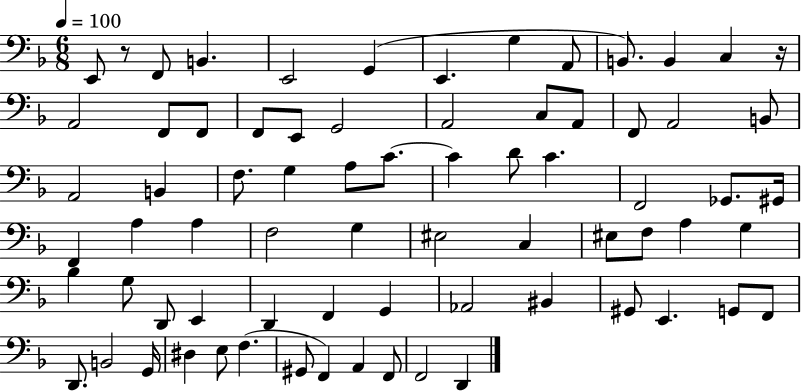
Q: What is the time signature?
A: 6/8